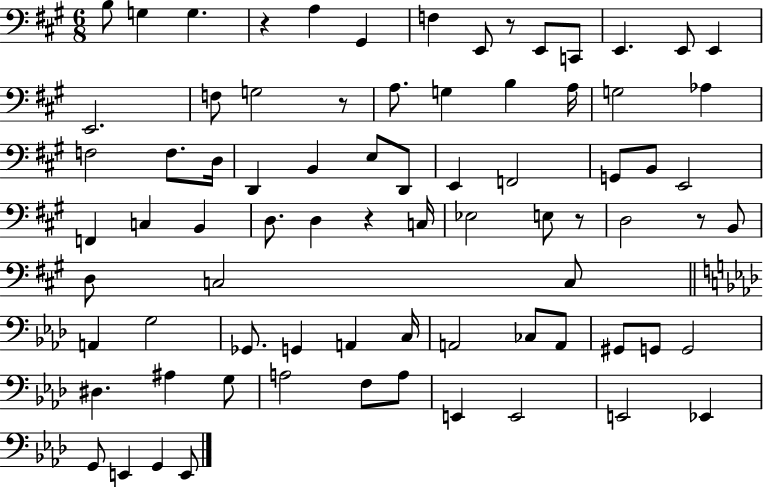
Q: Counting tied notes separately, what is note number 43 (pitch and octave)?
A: B2